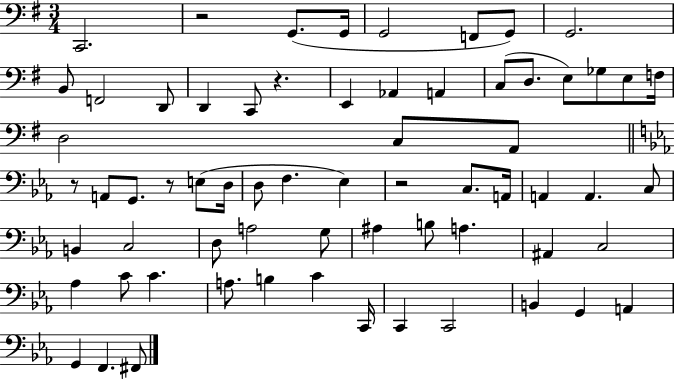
C2/h. R/h G2/e. G2/s G2/h F2/e G2/e G2/h. B2/e F2/h D2/e D2/q C2/e R/q. E2/q Ab2/q A2/q C3/e D3/e. E3/e Gb3/e E3/e F3/s D3/h C3/e A2/e R/e A2/e G2/e. R/e E3/e D3/s D3/e F3/q. Eb3/q R/h C3/e. A2/s A2/q A2/q. C3/e B2/q C3/h D3/e A3/h G3/e A#3/q B3/e A3/q. A#2/q C3/h Ab3/q C4/e C4/q. A3/e. B3/q C4/q C2/s C2/q C2/h B2/q G2/q A2/q G2/q F2/q. F#2/e